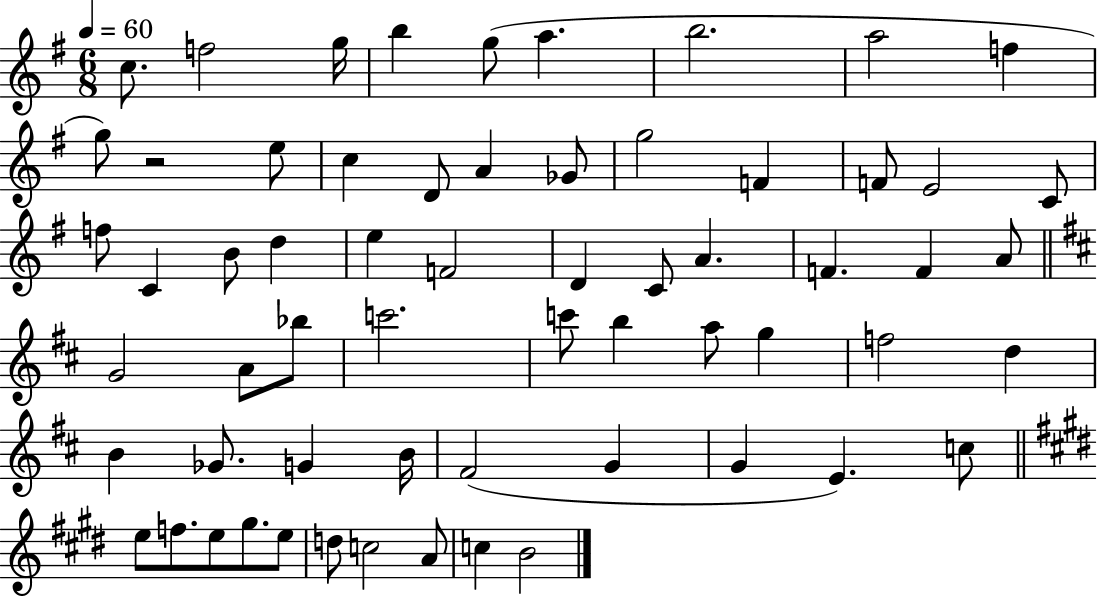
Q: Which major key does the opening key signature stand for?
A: G major